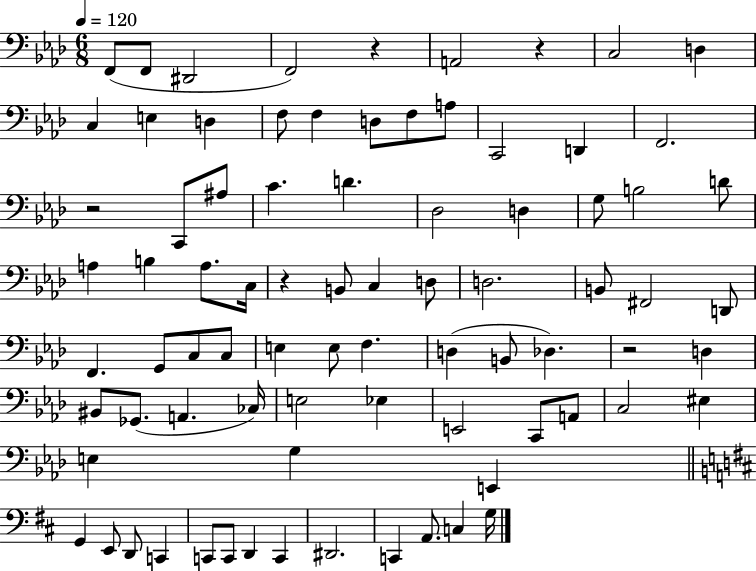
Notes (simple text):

F2/e F2/e D#2/h F2/h R/q A2/h R/q C3/h D3/q C3/q E3/q D3/q F3/e F3/q D3/e F3/e A3/e C2/h D2/q F2/h. R/h C2/e A#3/e C4/q. D4/q. Db3/h D3/q G3/e B3/h D4/e A3/q B3/q A3/e. C3/s R/q B2/e C3/q D3/e D3/h. B2/e F#2/h D2/e F2/q. G2/e C3/e C3/e E3/q E3/e F3/q. D3/q B2/e Db3/q. R/h D3/q B#2/e Gb2/e. A2/q. Cb3/s E3/h Eb3/q E2/h C2/e A2/e C3/h E#3/q E3/q G3/q E2/q G2/q E2/e D2/e C2/q C2/e C2/e D2/q C2/q D#2/h. C2/q A2/e. C3/q G3/s